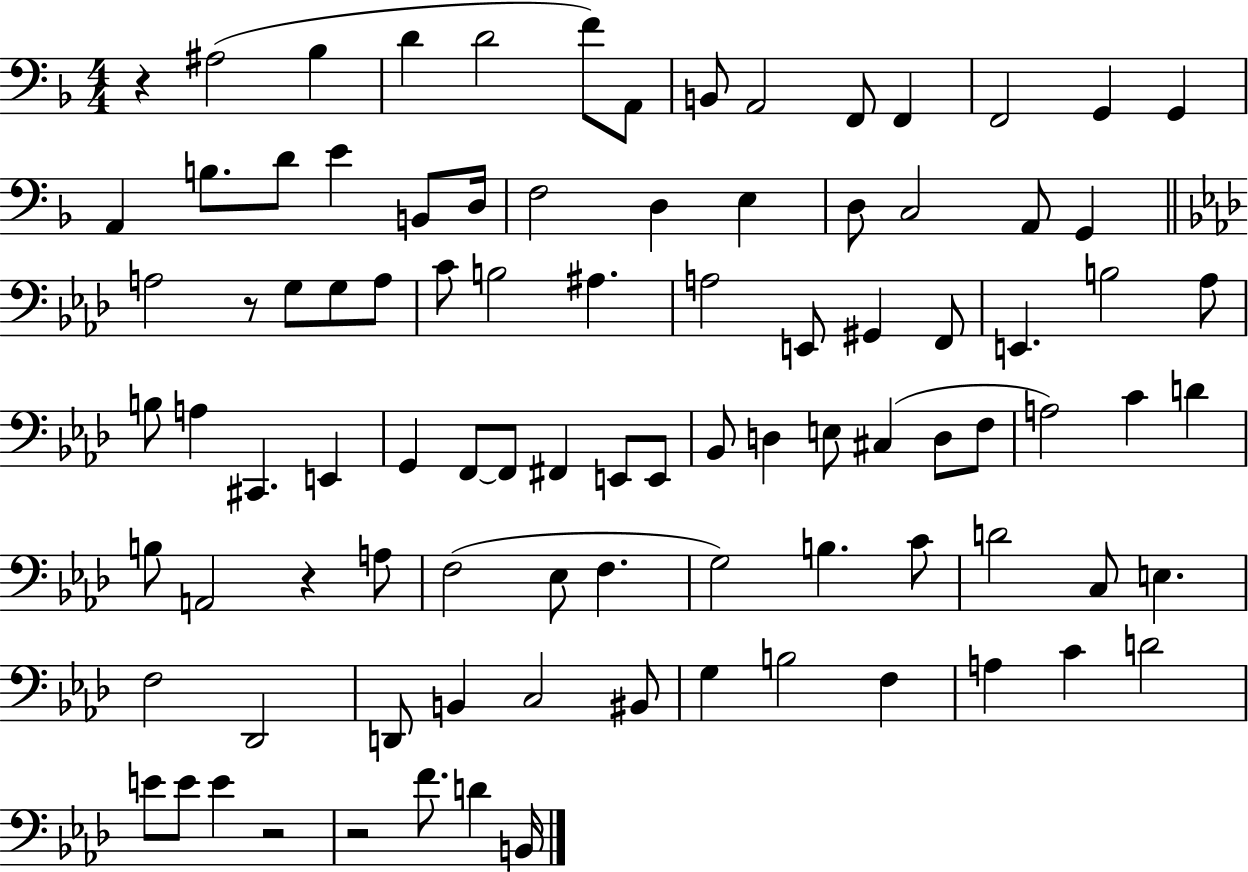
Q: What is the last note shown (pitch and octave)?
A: B2